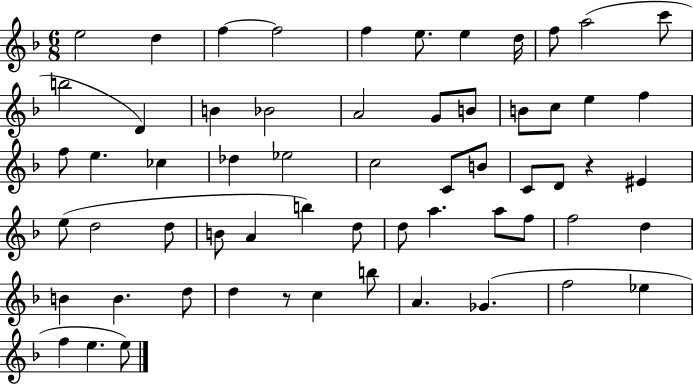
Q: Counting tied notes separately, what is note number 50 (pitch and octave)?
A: D5